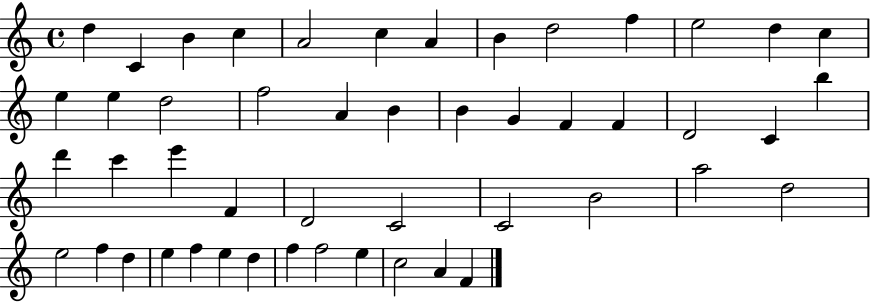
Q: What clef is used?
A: treble